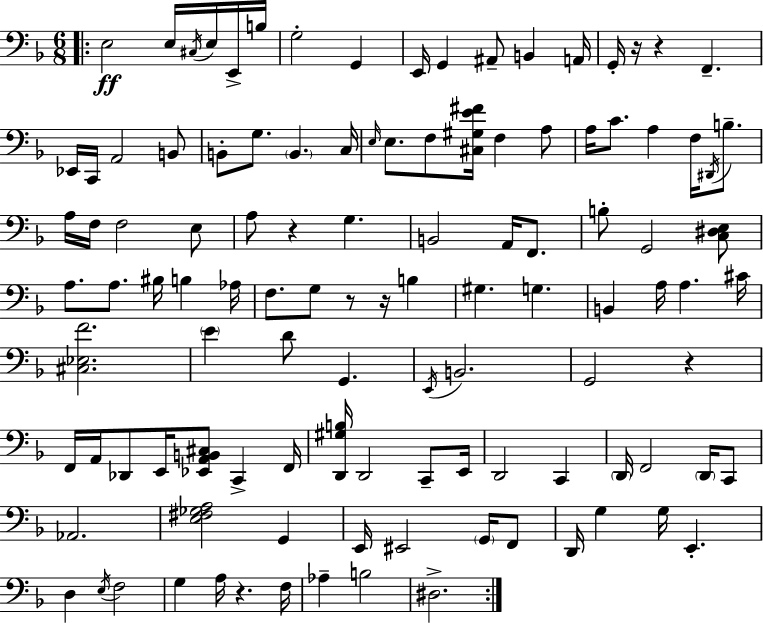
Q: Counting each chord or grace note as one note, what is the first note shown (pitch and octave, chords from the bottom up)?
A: E3